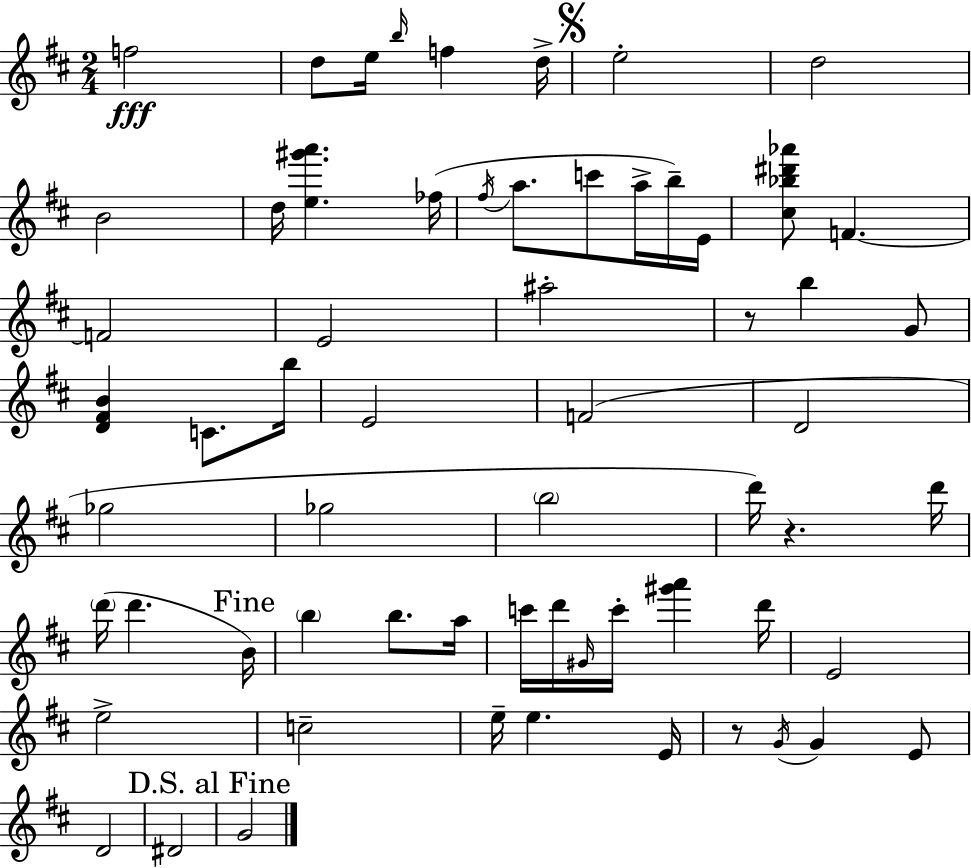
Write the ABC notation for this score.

X:1
T:
M:2/4
L:1/8
K:D
!fff!=f4 | d e/2 {b/2} =f2 !accent!d/2 !segno!| .e4 | d4 |
B4 | d/2 [e^g'a']3 (_f/2 | {/f/2} a3/2 =c' !accent!a/2 !tenuto!b/2) E/2 | [c_b^d'_a'] =F3- |
=F4 | E4 | .^a4 | z b2 G |
[DFB]2 =C3/2 b/2 | E4 | (=F4 | D4 |
_g4 | _g4 | b4 | d'/2) z3 d'/2 |
(d'/2 d'3 B/2) "^Fine"| b2 b3/2 a/2 | =c'/2 d'/2 {^G/2} .=c'/2 [^g'a']2 d'/2 | E4 |
!accent!e4 | !tenuto!=c4 | !tenuto!e/2 e3 E/2 | z {/G/2} G2 E |
D4 | ^D4 | G4 "^D.S. al Fine"|]